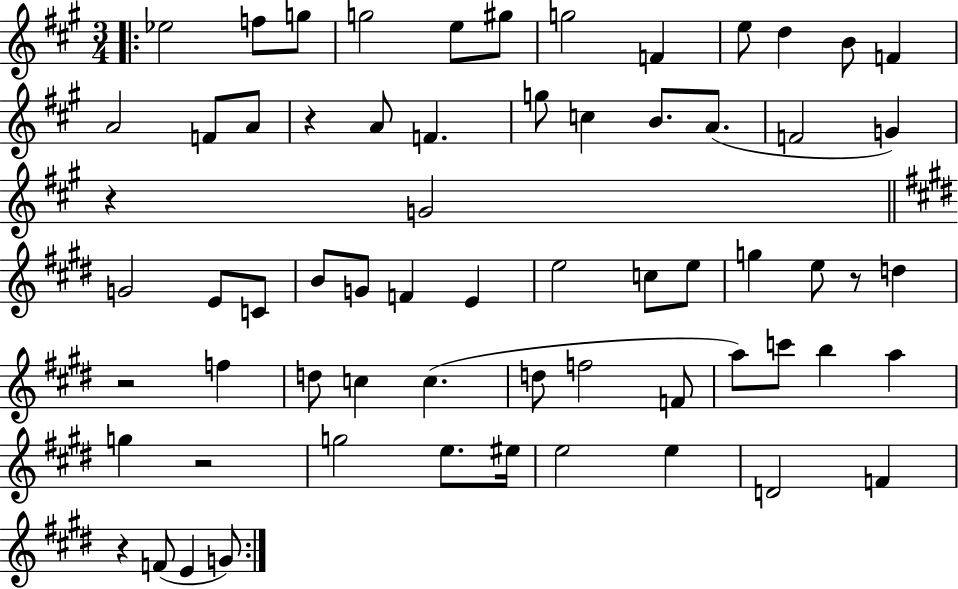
Eb5/h F5/e G5/e G5/h E5/e G#5/e G5/h F4/q E5/e D5/q B4/e F4/q A4/h F4/e A4/e R/q A4/e F4/q. G5/e C5/q B4/e. A4/e. F4/h G4/q R/q G4/h G4/h E4/e C4/e B4/e G4/e F4/q E4/q E5/h C5/e E5/e G5/q E5/e R/e D5/q R/h F5/q D5/e C5/q C5/q. D5/e F5/h F4/e A5/e C6/e B5/q A5/q G5/q R/h G5/h E5/e. E#5/s E5/h E5/q D4/h F4/q R/q F4/e E4/q G4/e